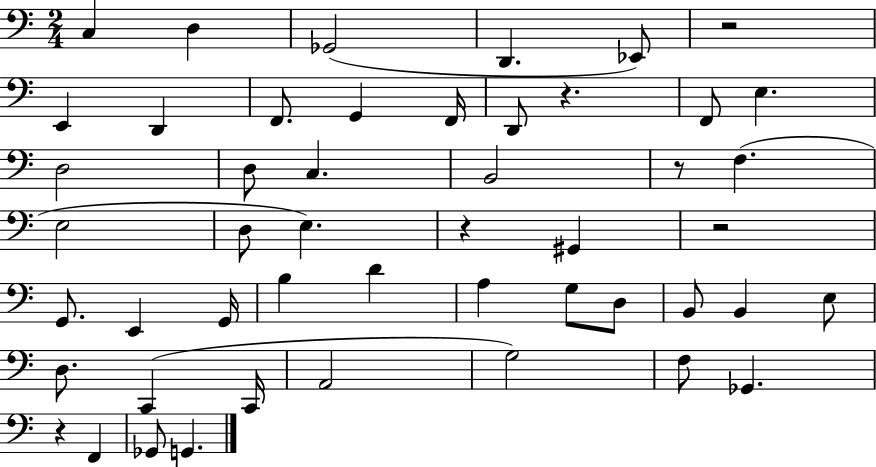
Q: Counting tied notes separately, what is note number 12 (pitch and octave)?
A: F2